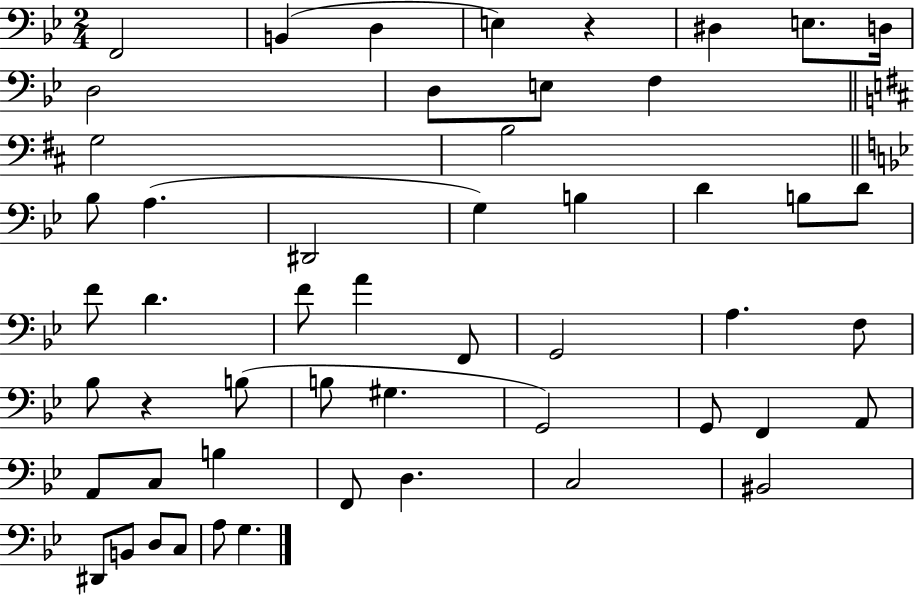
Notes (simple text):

F2/h B2/q D3/q E3/q R/q D#3/q E3/e. D3/s D3/h D3/e E3/e F3/q G3/h B3/h Bb3/e A3/q. D#2/h G3/q B3/q D4/q B3/e D4/e F4/e D4/q. F4/e A4/q F2/e G2/h A3/q. F3/e Bb3/e R/q B3/e B3/e G#3/q. G2/h G2/e F2/q A2/e A2/e C3/e B3/q F2/e D3/q. C3/h B#2/h D#2/e B2/e D3/e C3/e A3/e G3/q.